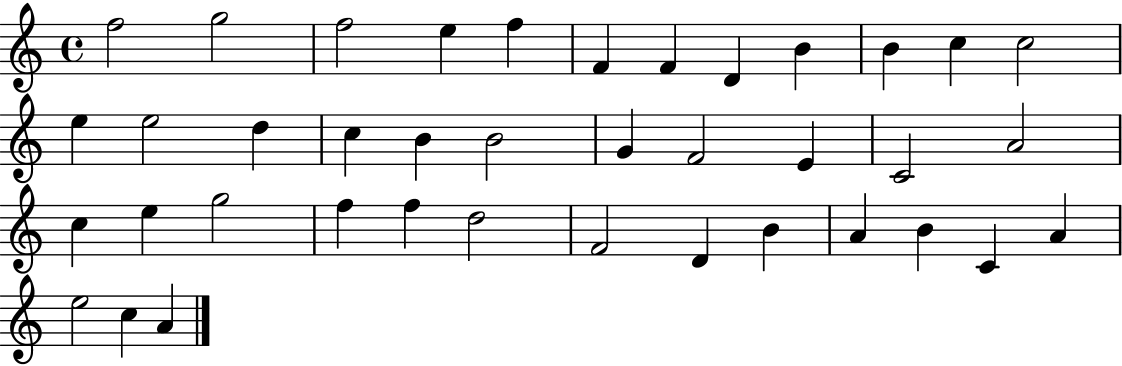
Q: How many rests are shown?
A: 0